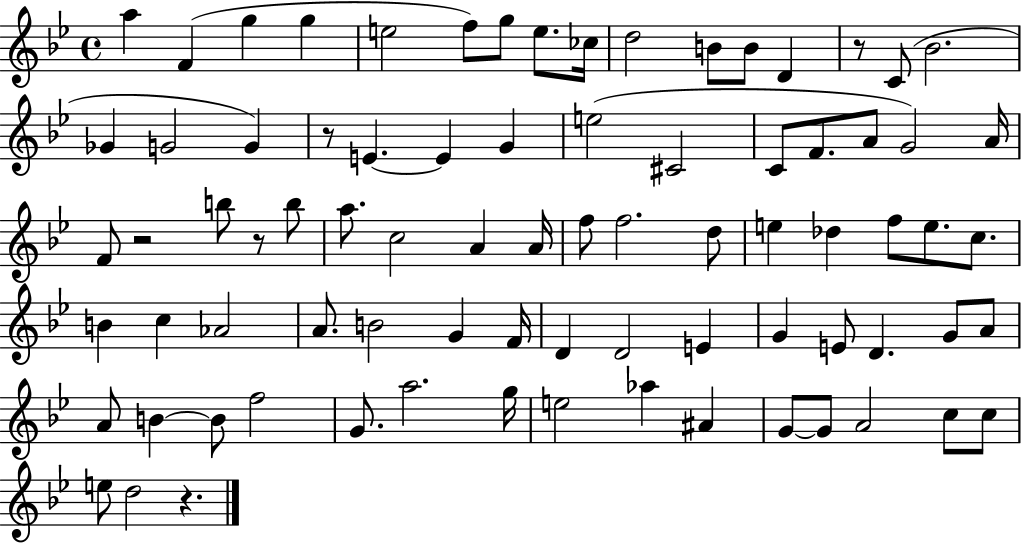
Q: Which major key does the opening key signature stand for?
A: Bb major